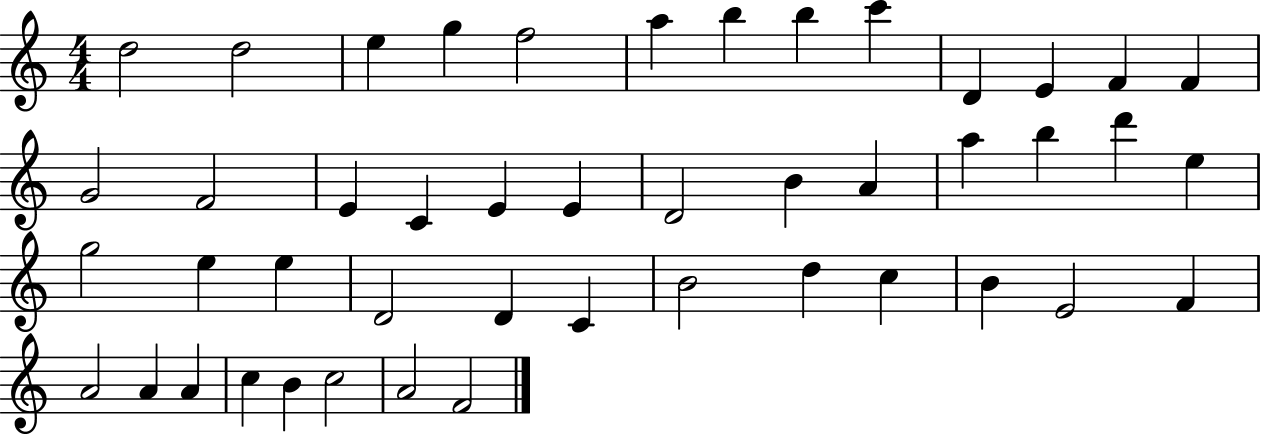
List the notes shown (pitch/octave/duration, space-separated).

D5/h D5/h E5/q G5/q F5/h A5/q B5/q B5/q C6/q D4/q E4/q F4/q F4/q G4/h F4/h E4/q C4/q E4/q E4/q D4/h B4/q A4/q A5/q B5/q D6/q E5/q G5/h E5/q E5/q D4/h D4/q C4/q B4/h D5/q C5/q B4/q E4/h F4/q A4/h A4/q A4/q C5/q B4/q C5/h A4/h F4/h